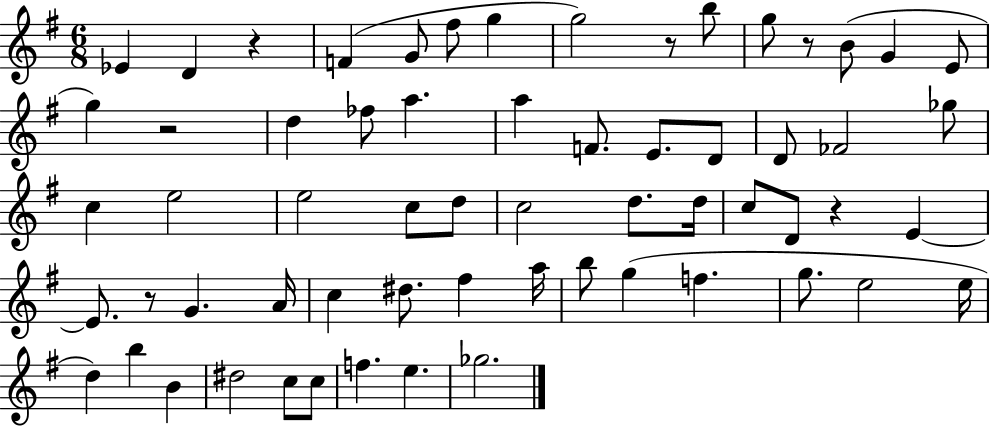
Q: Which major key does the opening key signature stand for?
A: G major